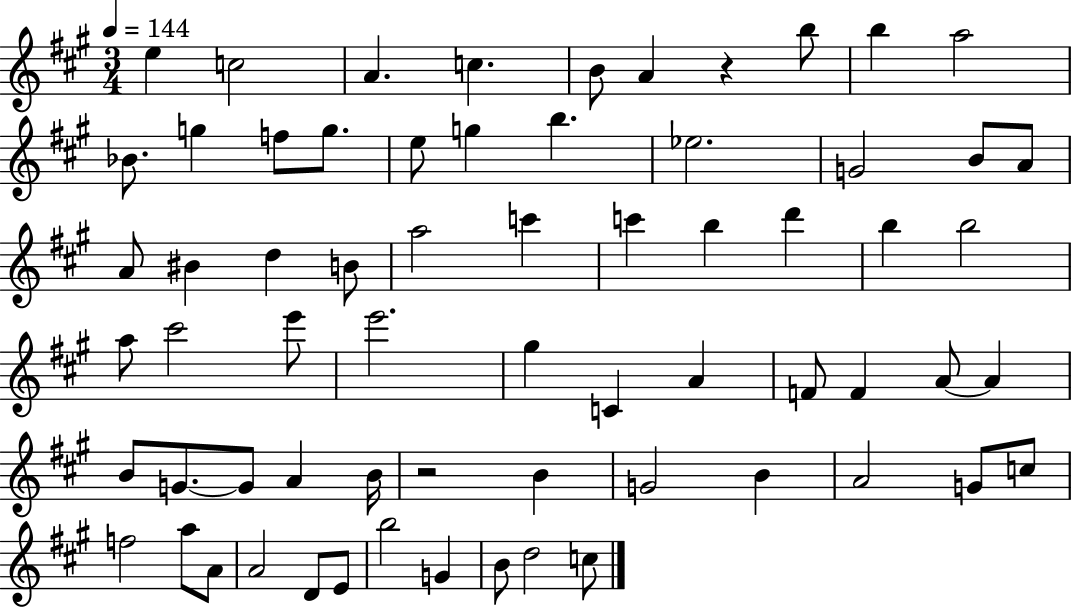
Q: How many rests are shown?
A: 2